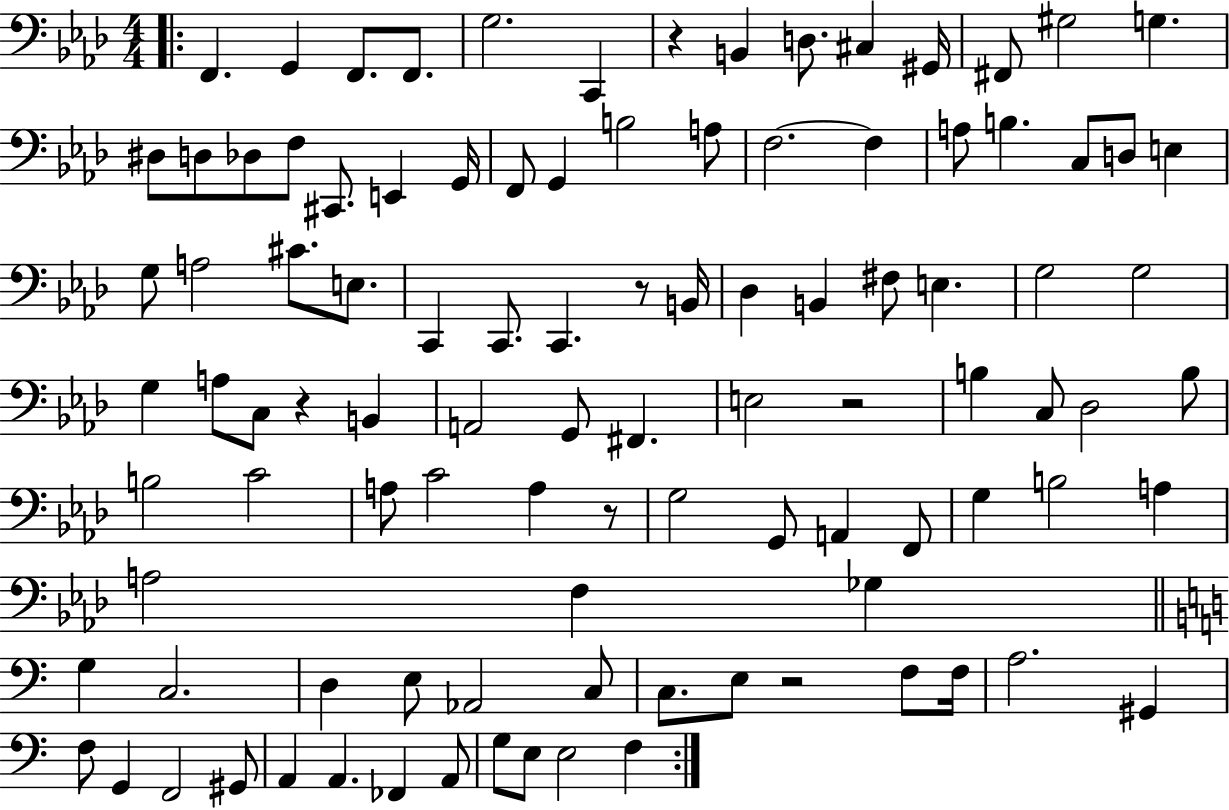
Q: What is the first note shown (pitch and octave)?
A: F2